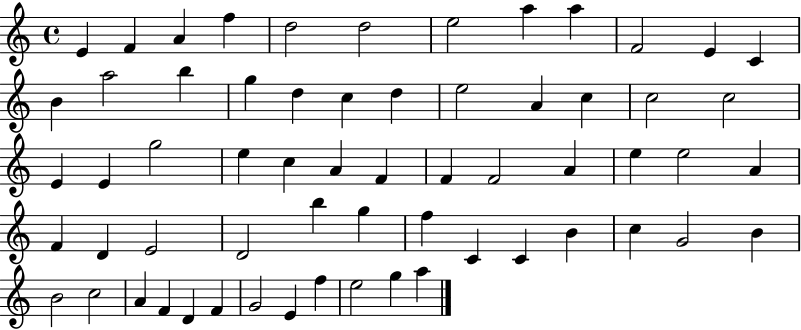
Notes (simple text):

E4/q F4/q A4/q F5/q D5/h D5/h E5/h A5/q A5/q F4/h E4/q C4/q B4/q A5/h B5/q G5/q D5/q C5/q D5/q E5/h A4/q C5/q C5/h C5/h E4/q E4/q G5/h E5/q C5/q A4/q F4/q F4/q F4/h A4/q E5/q E5/h A4/q F4/q D4/q E4/h D4/h B5/q G5/q F5/q C4/q C4/q B4/q C5/q G4/h B4/q B4/h C5/h A4/q F4/q D4/q F4/q G4/h E4/q F5/q E5/h G5/q A5/q